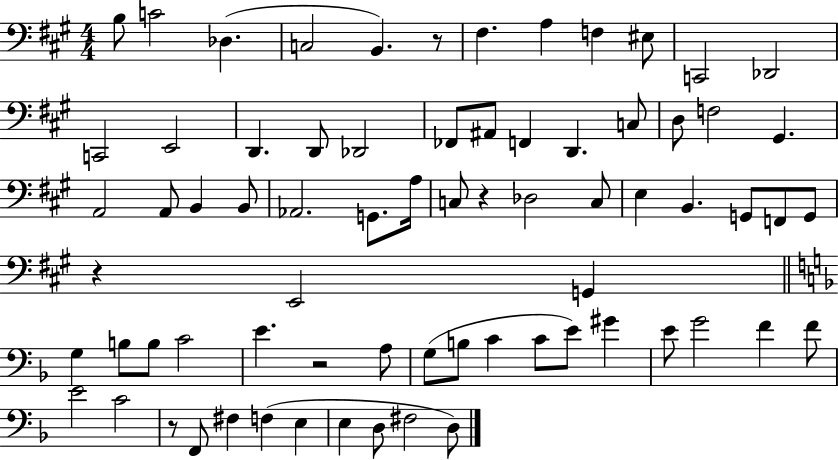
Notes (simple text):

B3/e C4/h Db3/q. C3/h B2/q. R/e F#3/q. A3/q F3/q E#3/e C2/h Db2/h C2/h E2/h D2/q. D2/e Db2/h Fb2/e A#2/e F2/q D2/q. C3/e D3/e F3/h G#2/q. A2/h A2/e B2/q B2/e Ab2/h. G2/e. A3/s C3/e R/q Db3/h C3/e E3/q B2/q. G2/e F2/e G2/e R/q E2/h G2/q G3/q B3/e B3/e C4/h E4/q. R/h A3/e G3/e B3/e C4/q C4/e E4/e G#4/q E4/e G4/h F4/q F4/e E4/h C4/h R/e F2/e F#3/q F3/q E3/q E3/q D3/e F#3/h D3/e